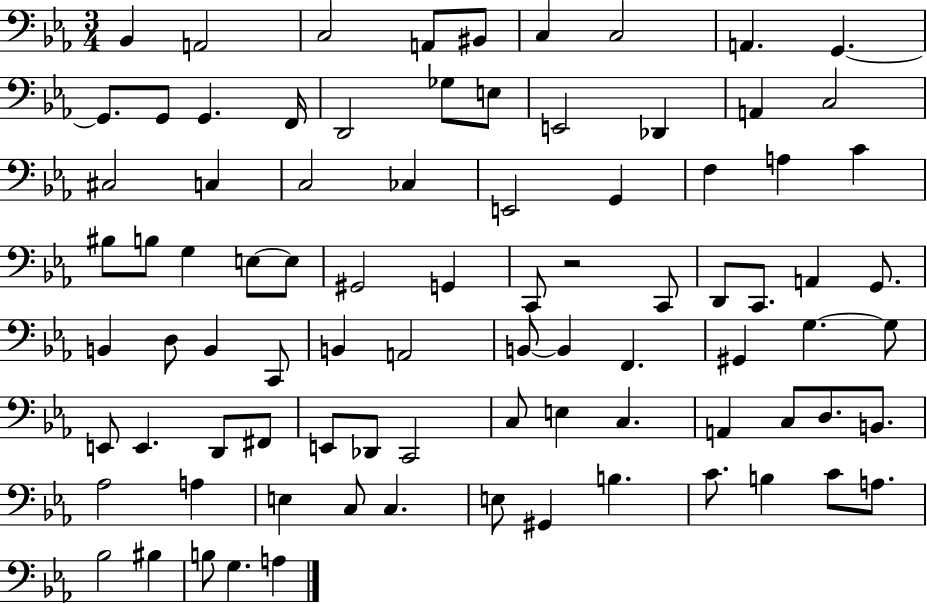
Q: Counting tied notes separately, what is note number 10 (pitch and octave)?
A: G2